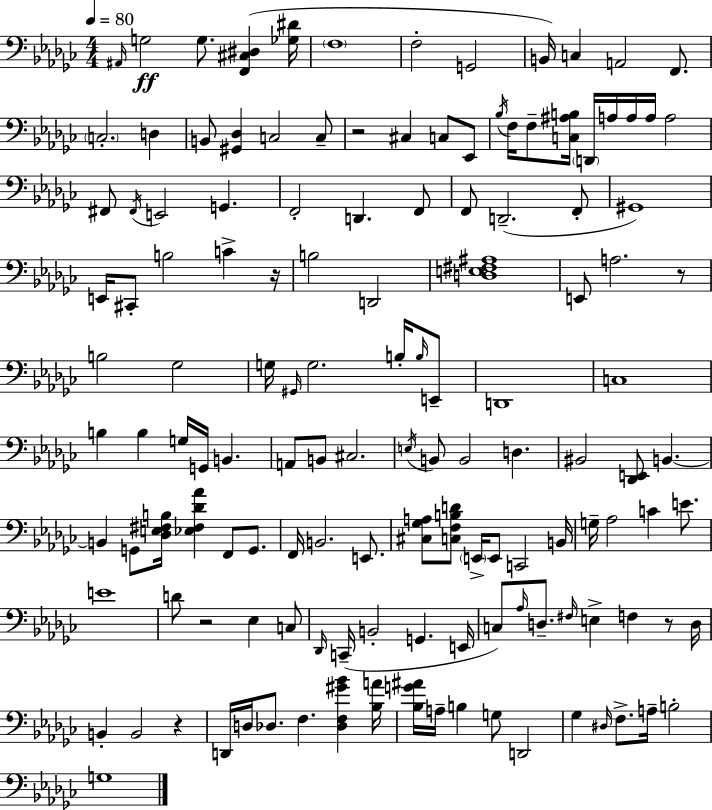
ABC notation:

X:1
T:
M:4/4
L:1/8
Q:1/4=80
K:Ebm clef=bass
{^A,,/2} !ff!=G,4 =G,3/2 ([F,,^C,^D,]2 [_G,^D]/2 | F,8 | .F,4 =G,,4 | =B,,/2) =C,2 =A,,4 F,,3/2 |
.=C,6 =D,2 | =B,, [^G,,D,]2 =C,4 !tenuto!=C, | z4 ^C,2 =C, E,, | {/B,/2} F,/2 !tenuto!F, [=C,^A,=B,]/2 =D,,/2 =A,/2 =A,/2 =A,/2 =A,4 |
^F,, {/^F,,/2} =E,,4 =G,,3 | .F,,4 =D,,3 F,, | F,, (!tenuto!=D,,6 .F,, | ^G,,8) |
=E,,/2 .^C,, =B,4 !accent!=C2 z/2 | =B,4 =D,,4 | [=D,=E,^F,^A,]8 | =E,, =A,6 z |
=B,4 G,4 | =G,/2 {^G,,/2} =G,6 .=B,/2 {=B,/2} !tenuto!=E,, | =D,,8 | =C,8 |
=B,2 =B,2 =G,/2 =G,,/2 =B,,3 | =A,, =B,, ^C,6 | {/=E,/2} =B,, =B,,4 =D,3 | ^B,,4 [D,,=E,,] =B,,3- |
=B,,2 =G,, [D,=E,^F,=B,]/2 [_E,^F,DA]2 =F,, =G,,3/2 | F,,/2 =B,,6 =E,,3/2 | [^C,G,=A,] [=C,F,=B,=D] !accent!=E,,/2 =E,, =C,,4 =B,,/2 | !tenuto!=G,/2 A,4 =C2 =E3/2 |
=E8 | =D z4 E,2 =C, | {D,,/2} (!tenuto!=C,,/2 .=B,,4 =G,,3 =E,,/2 | =C,) {A,/2} !tenuto!=D,3/2 {^F,/2} !accent!=E,2 =F,2 z =D,/2 |
.=B,,2 =B,,4 z2 | =D,,/2 =D,/2 _D,3/2 F,3 [_D,F,^GB]2 [B,=A]/2 | [B,=G^A]/2 !tenuto!=A,/2 =B,2 =G, =D,,4 | G,2 {^D,/2} !accent!F,3/2 !tenuto!=A,/2 .=B,4 |
=G,8 |]